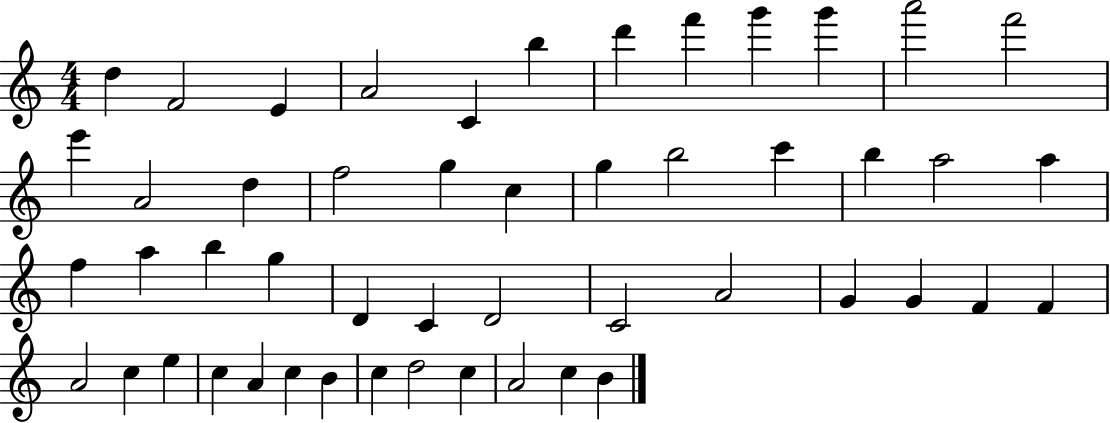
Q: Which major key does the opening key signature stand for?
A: C major